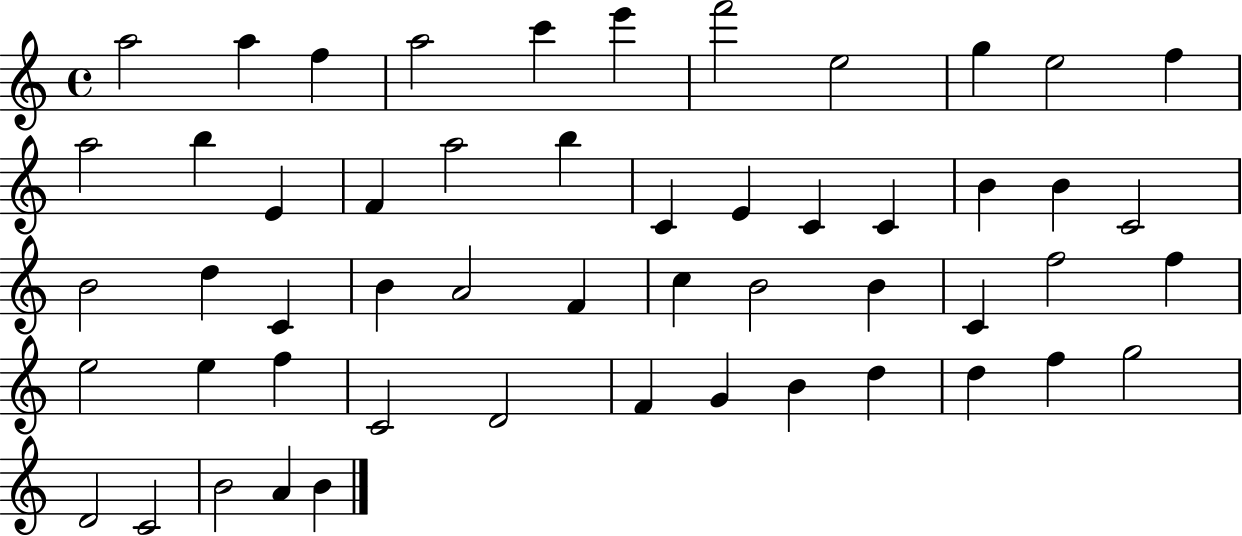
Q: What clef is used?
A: treble